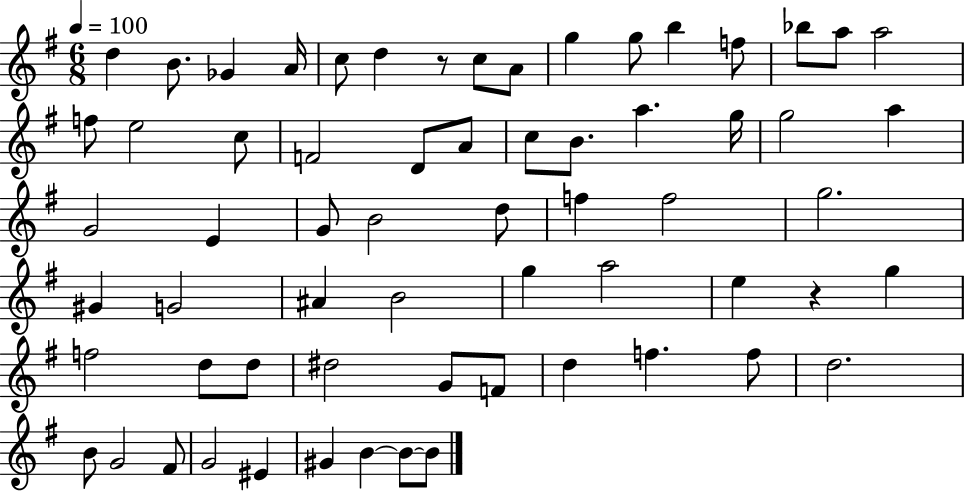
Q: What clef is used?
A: treble